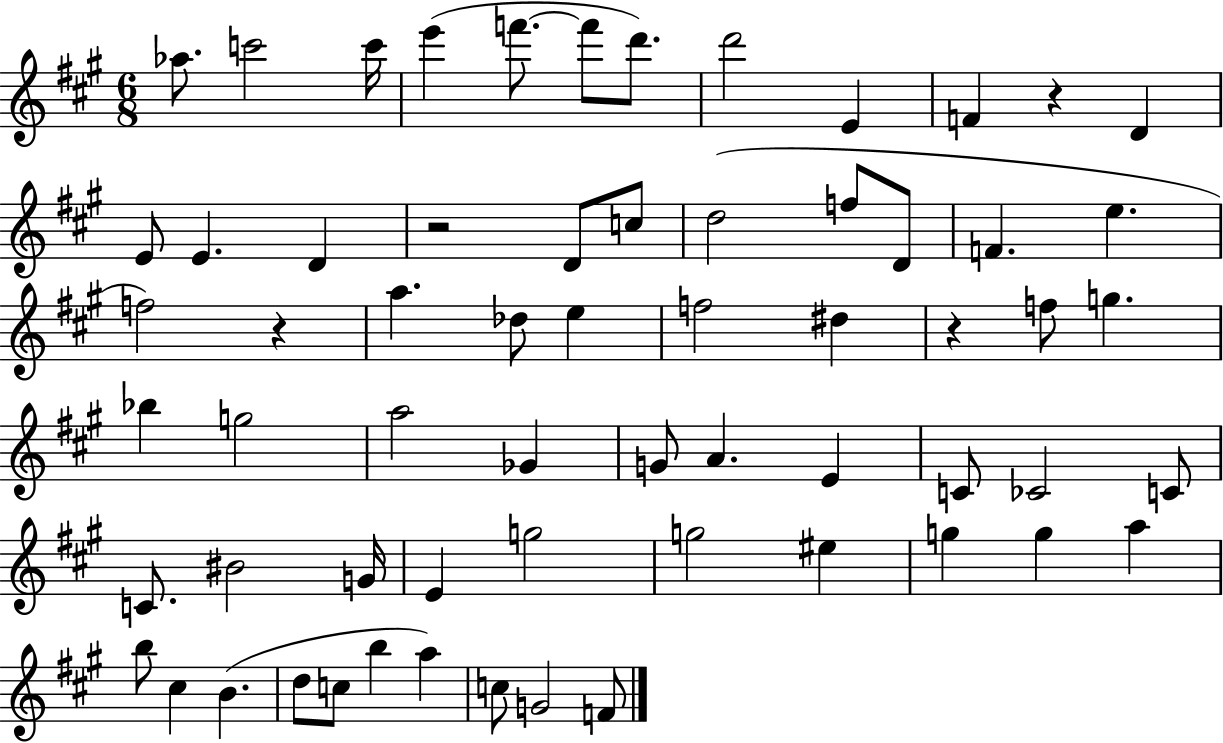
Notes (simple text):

Ab5/e. C6/h C6/s E6/q F6/e. F6/e D6/e. D6/h E4/q F4/q R/q D4/q E4/e E4/q. D4/q R/h D4/e C5/e D5/h F5/e D4/e F4/q. E5/q. F5/h R/q A5/q. Db5/e E5/q F5/h D#5/q R/q F5/e G5/q. Bb5/q G5/h A5/h Gb4/q G4/e A4/q. E4/q C4/e Cb4/h C4/e C4/e. B#4/h G4/s E4/q G5/h G5/h E#5/q G5/q G5/q A5/q B5/e C#5/q B4/q. D5/e C5/e B5/q A5/q C5/e G4/h F4/e